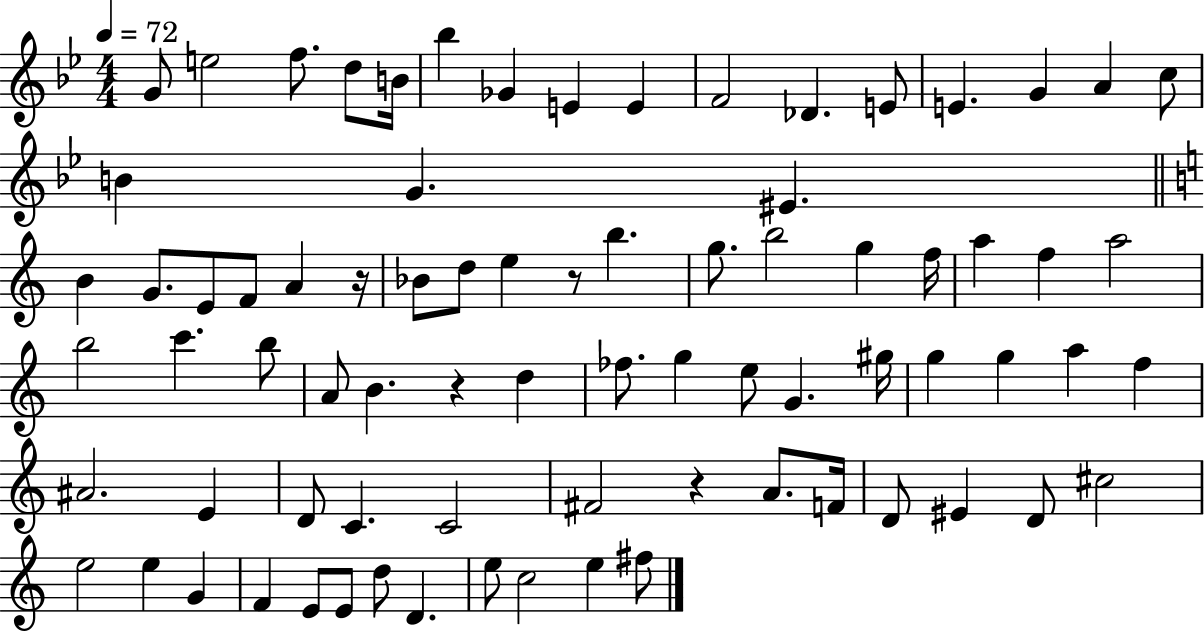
X:1
T:
M:4/4
L:1/8
Q:1/4=72
K:Bb
G =e4 f3/2 d =B/2 | b2 _G2 =E2 =E2 | F4 _D3 =E | =E3 G2 A2 c |
=B2 G3 ^E3 ||
K:C
B2 G3/2 E F A2 z/2 | _B d e2 z =b3 | g3/2 b4 g2 f/2 | a2 f2 a4 |
b4 c'3 b | A B3 z2 d2 | _f3/2 g2 e G3 ^g/2 | g2 g2 a2 f2 |
^A6 E2 | D C3 C4 | ^F4 z2 A3/2 =F/2 | D ^E2 D ^c4 |
e4 e2 G2 | F2 E E d D3 | e c4 e2 ^f |]